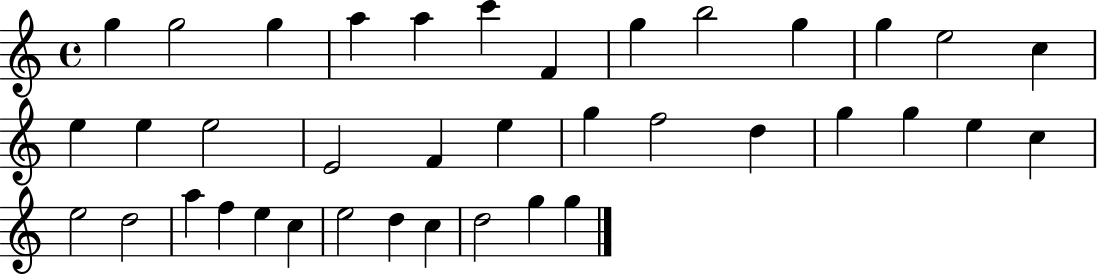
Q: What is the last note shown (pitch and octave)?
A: G5